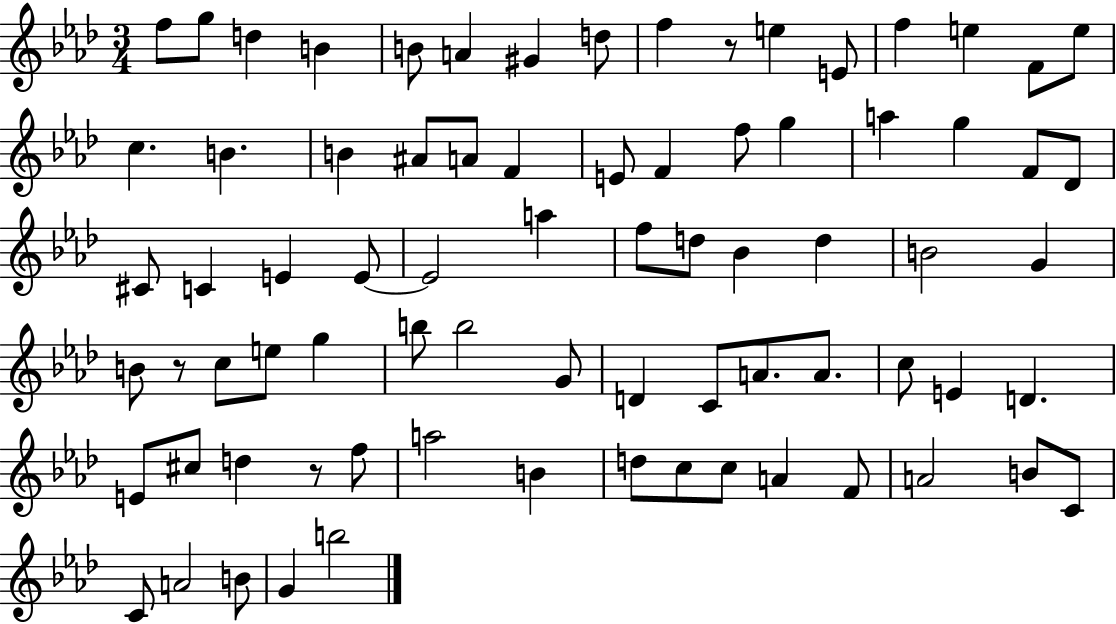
F5/e G5/e D5/q B4/q B4/e A4/q G#4/q D5/e F5/q R/e E5/q E4/e F5/q E5/q F4/e E5/e C5/q. B4/q. B4/q A#4/e A4/e F4/q E4/e F4/q F5/e G5/q A5/q G5/q F4/e Db4/e C#4/e C4/q E4/q E4/e E4/h A5/q F5/e D5/e Bb4/q D5/q B4/h G4/q B4/e R/e C5/e E5/e G5/q B5/e B5/h G4/e D4/q C4/e A4/e. A4/e. C5/e E4/q D4/q. E4/e C#5/e D5/q R/e F5/e A5/h B4/q D5/e C5/e C5/e A4/q F4/e A4/h B4/e C4/e C4/e A4/h B4/e G4/q B5/h